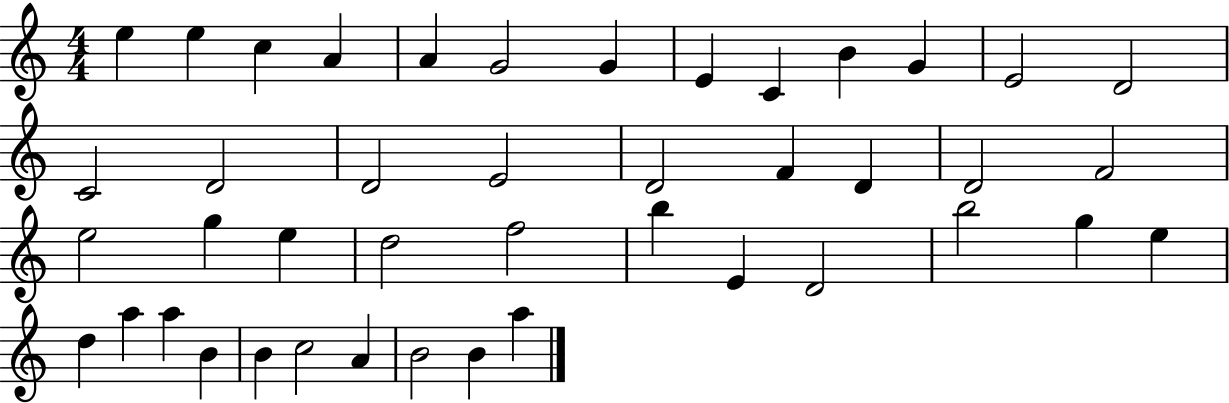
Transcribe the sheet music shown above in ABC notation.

X:1
T:
M:4/4
L:1/8
K:C
e2 e2 c2 A2 | A2 G4 G2 | E2 C2 B2 G2 | E4 D4 |
C4 D4 | D4 E4 | D4 F2 D2 | D4 F4 |
e4 g2 e2 | d4 f4 | b2 E2 D4 | b4 g2 e2 |
d2 a2 a2 B2 | B2 c4 A2 | B4 B2 a2 |]